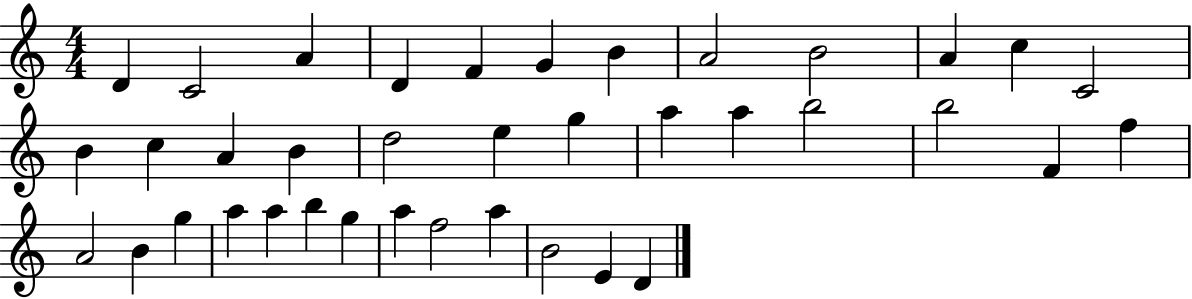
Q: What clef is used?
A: treble